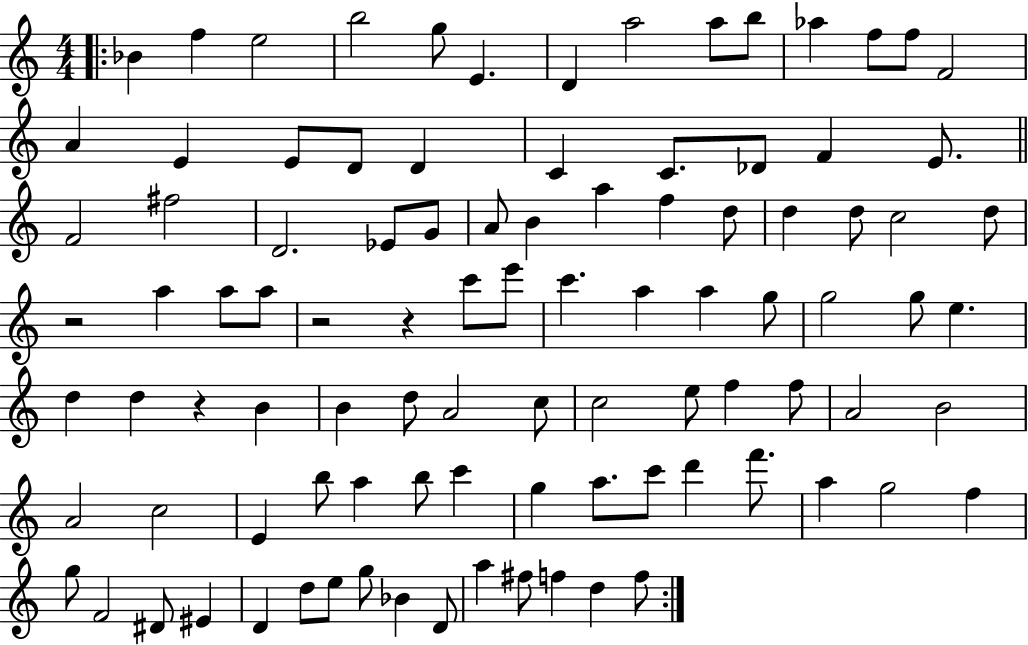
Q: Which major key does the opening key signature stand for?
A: C major